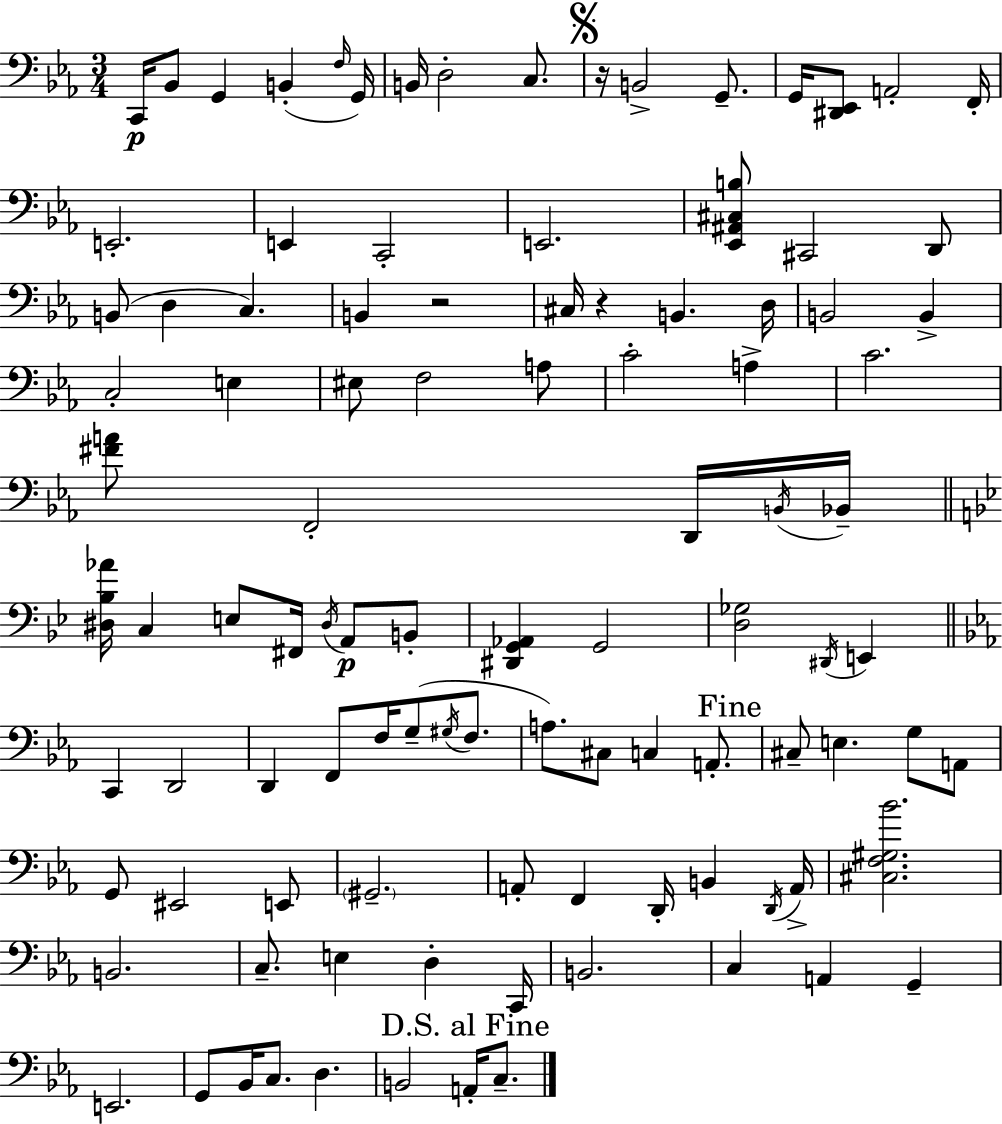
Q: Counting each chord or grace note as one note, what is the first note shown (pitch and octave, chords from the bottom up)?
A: C2